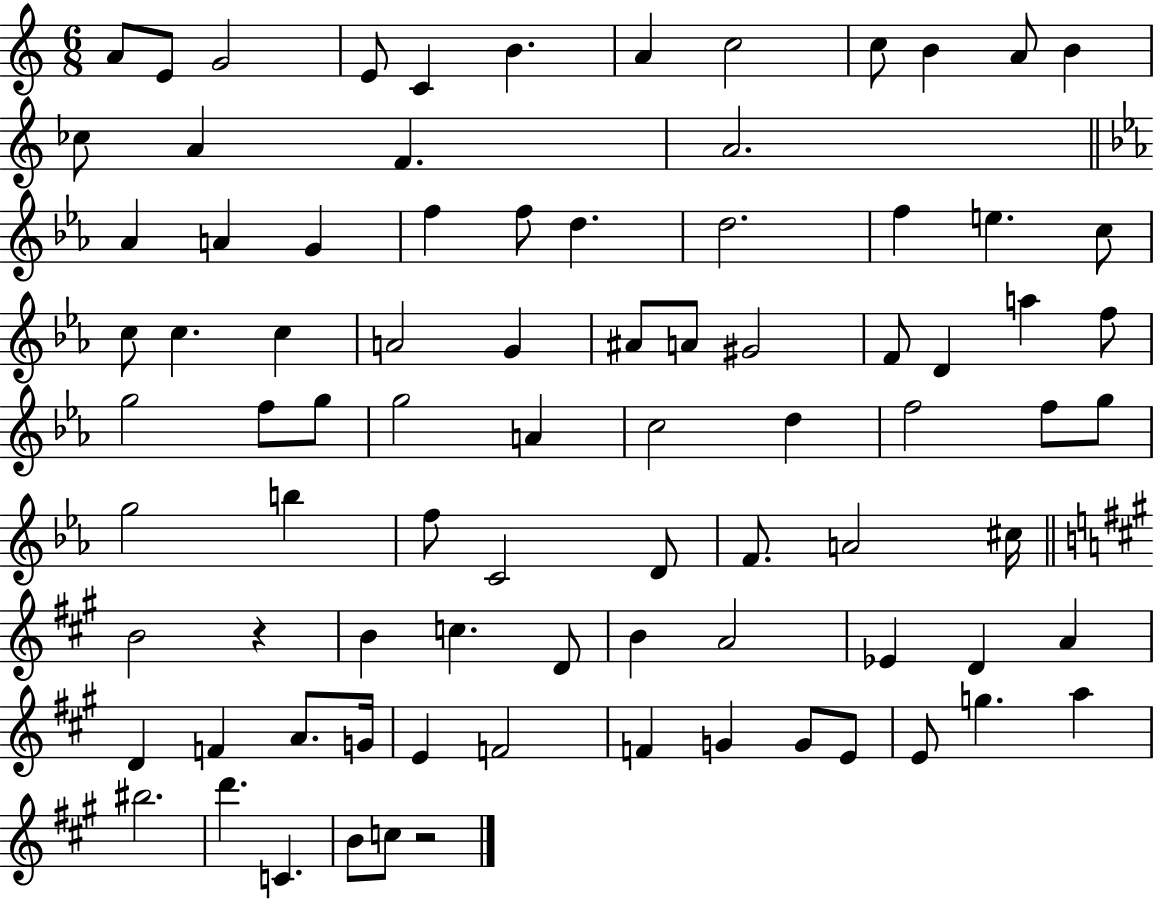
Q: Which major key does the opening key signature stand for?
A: C major